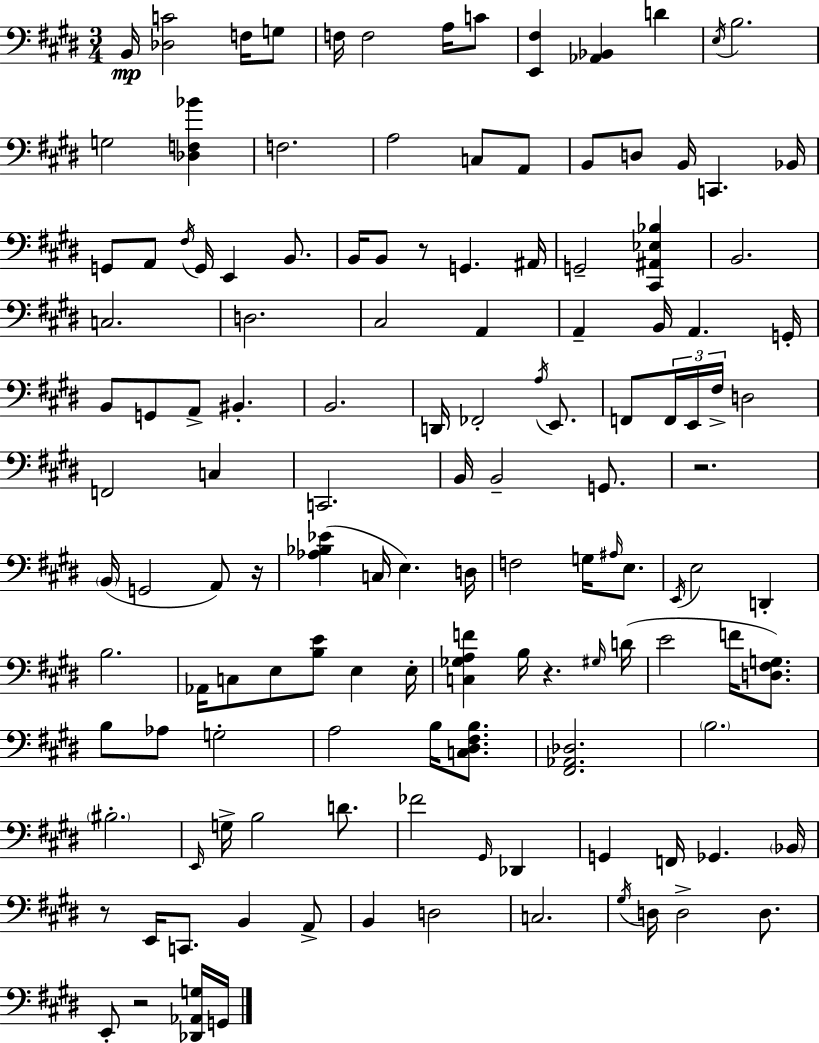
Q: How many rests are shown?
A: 6